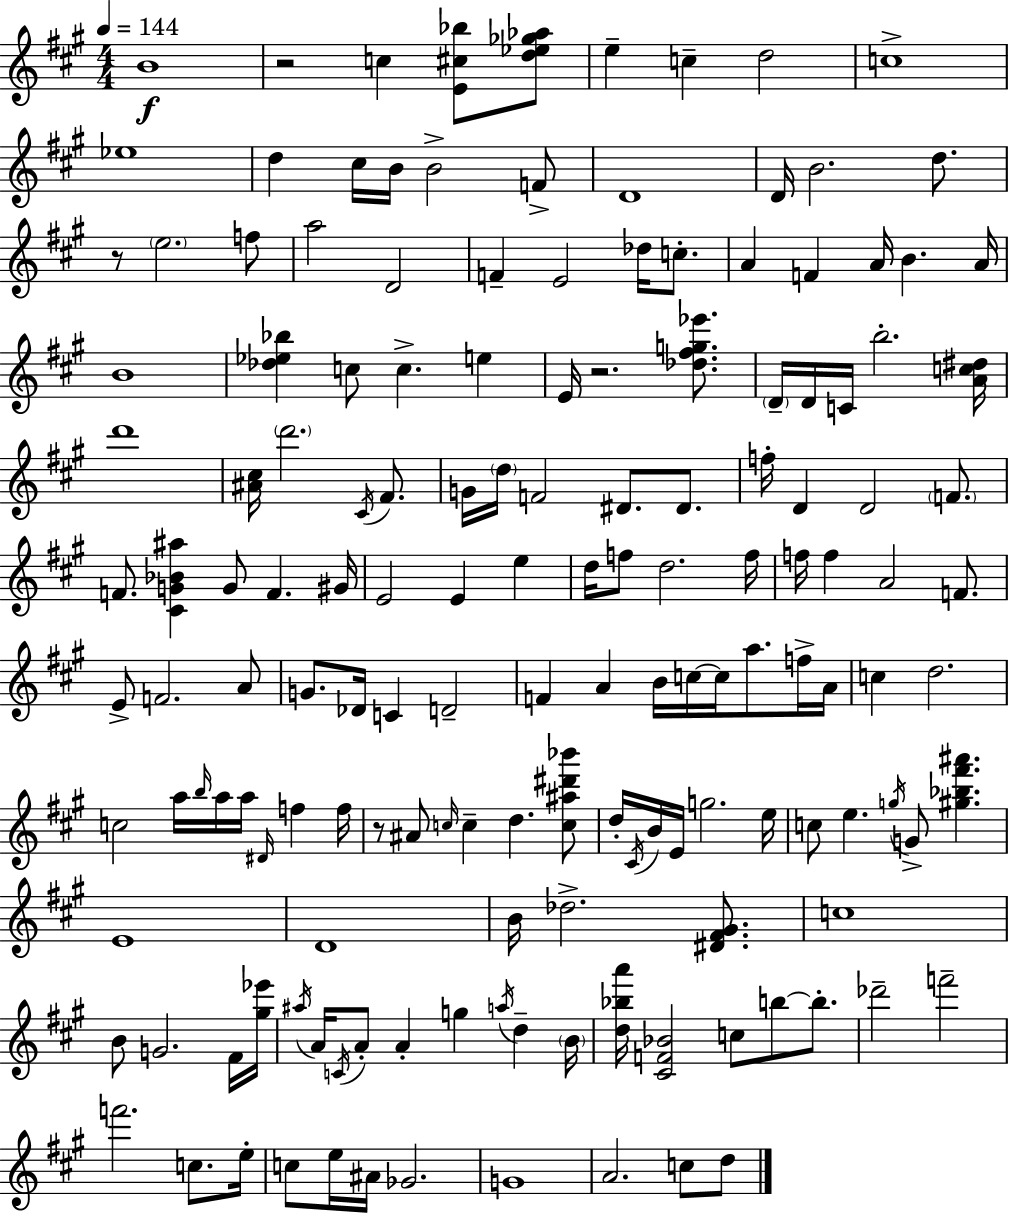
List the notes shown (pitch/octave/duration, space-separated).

B4/w R/h C5/q [E4,C#5,Bb5]/e [D5,Eb5,Gb5,Ab5]/e E5/q C5/q D5/h C5/w Eb5/w D5/q C#5/s B4/s B4/h F4/e D4/w D4/s B4/h. D5/e. R/e E5/h. F5/e A5/h D4/h F4/q E4/h Db5/s C5/e. A4/q F4/q A4/s B4/q. A4/s B4/w [Db5,Eb5,Bb5]/q C5/e C5/q. E5/q E4/s R/h. [Db5,F#5,G5,Eb6]/e. D4/s D4/s C4/s B5/h. [A4,C5,D#5]/s D6/w [A#4,C#5]/s D6/h. {C#4/s} F#4/e. G4/s D5/s F4/h D#4/e. D#4/e. F5/s D4/q D4/h F4/e. F4/e. [C#4,G4,Bb4,A#5]/q G4/e F4/q. G#4/s E4/h E4/q E5/q D5/s F5/e D5/h. F5/s F5/s F5/q A4/h F4/e. E4/e F4/h. A4/e G4/e. Db4/s C4/q D4/h F4/q A4/q B4/s C5/s C5/s A5/e. F5/s A4/s C5/q D5/h. C5/h A5/s {B5/s} A5/s A5/s {D#4/s} F5/q F5/s R/e A#4/e {C5/s} C5/q D5/q. [C5,A#5,D#6,Bb6]/e D5/s {C#4/s} B4/s E4/s G5/h. E5/s C5/e E5/q. {G5/s} G4/e [G#5,Bb5,F#6,A#6]/q. E4/w D4/w B4/s Db5/h. [D#4,F#4,G#4]/e. C5/w B4/e G4/h. F#4/s [G#5,Eb6]/s {A#5/s} A4/s {C4/s} A4/e A4/q G5/q {A5/s} D5/q B4/s [D5,Bb5,A6]/s [C#4,F4,Bb4]/h C5/e B5/e B5/e. Db6/h F6/h F6/h. C5/e. E5/s C5/e E5/s A#4/s Gb4/h. G4/w A4/h. C5/e D5/e